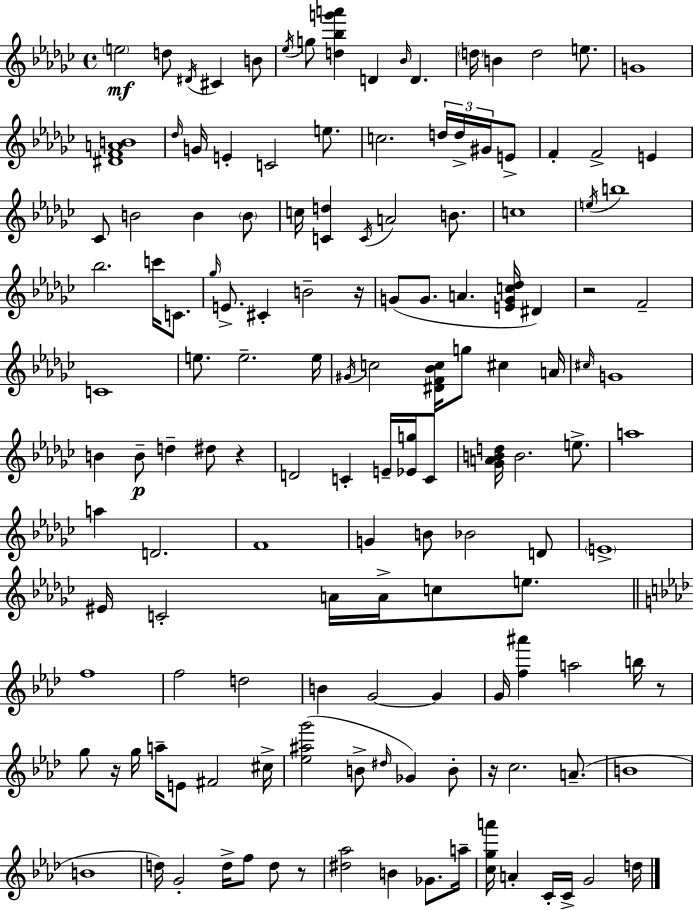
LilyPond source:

{
  \clef treble
  \time 4/4
  \defaultTimeSignature
  \key ees \minor
  \parenthesize e''2\mf d''8 \acciaccatura { dis'16 } cis'4 b'8 | \acciaccatura { ees''16 } g''8 <d'' bes'' g''' a'''>4 d'4 \grace { bes'16 } d'4. | \parenthesize d''16 b'4 d''2 e''8. | g'1 | \break <dis' f' a' b'>1 | \grace { des''16 } g'16 e'4-. c'2 e''8. | c''2. \tuplet 3/2 { d''16 d''16-> gis'16 } e'8-> | f'4-. f'2-> e'4 | \break ces'8 b'2 b'4 \parenthesize b'8 | c''16 <c' d''>4 \acciaccatura { c'16 } a'2 b'8. | c''1 | \acciaccatura { e''16 } b''1 | \break bes''2. c'''16 c'8. | \grace { ges''16 } e'8.-> cis'4-. b'2-- r16 | g'8( g'8. a'4. <e' g' c'' des''>16 dis'4) | r2 f'2-- | \break c'1 | e''8. e''2.-- e''16 | \acciaccatura { gis'16 } c''2 <dis' f' bes' c''>16 g''8 cis''4 a'16 | \grace { cis''16 } g'1 | \break b'4 b'8--\p d''4-- dis''8 r4 | d'2 c'4-. e'16-- <ees' g''>16 c'8 | <ges' a' b' d''>16 b'2. e''8.-> | a''1 | \break a''4 d'2. | f'1 | g'4 b'8 bes'2 d'8 | \parenthesize e'1-> | \break eis'16 c'2-. a'16 a'16-> c''8 e''8. | \bar "||" \break \key aes \major f''1 | f''2 d''2 | b'4 g'2~ g'4 | g'16 <f'' ais'''>4 a''2 b''16 r8 | \break g''8 r16 g''16 a''16-- e'8 fis'2 cis''16-> | <ees'' ais'' g'''>2( b'8-> \grace { dis''16 }) ges'4 b'8-. | r16 c''2. a'8.--( | b'1 | \break b'1 | d''16) g'2-. d''16-> f''8 d''8 r8 | <dis'' aes''>2 b'4 ges'8. a''16-- | <c'' g'' a'''>16 a'4-. c'16-. c'16-> g'2 d''16 | \break \bar "|."
}